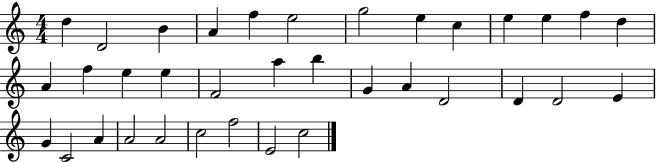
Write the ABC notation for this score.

X:1
T:
M:4/4
L:1/8
K:C
d2 D4 B2 | A2 f2 e4 | g4 e2 c2 | e2 e2 f2 d2 |
A2 f2 e2 e2 | F4 a2 b2 | G2 A2 D4 | D2 D4 E2 |
G2 C4 A2 | A4 A4 | c4 f4 | E4 c4 |]